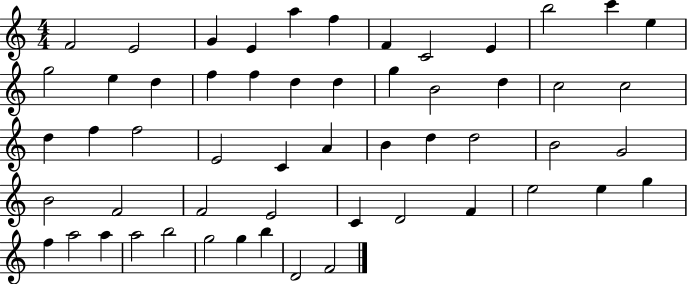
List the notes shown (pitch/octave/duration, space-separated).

F4/h E4/h G4/q E4/q A5/q F5/q F4/q C4/h E4/q B5/h C6/q E5/q G5/h E5/q D5/q F5/q F5/q D5/q D5/q G5/q B4/h D5/q C5/h C5/h D5/q F5/q F5/h E4/h C4/q A4/q B4/q D5/q D5/h B4/h G4/h B4/h F4/h F4/h E4/h C4/q D4/h F4/q E5/h E5/q G5/q F5/q A5/h A5/q A5/h B5/h G5/h G5/q B5/q D4/h F4/h